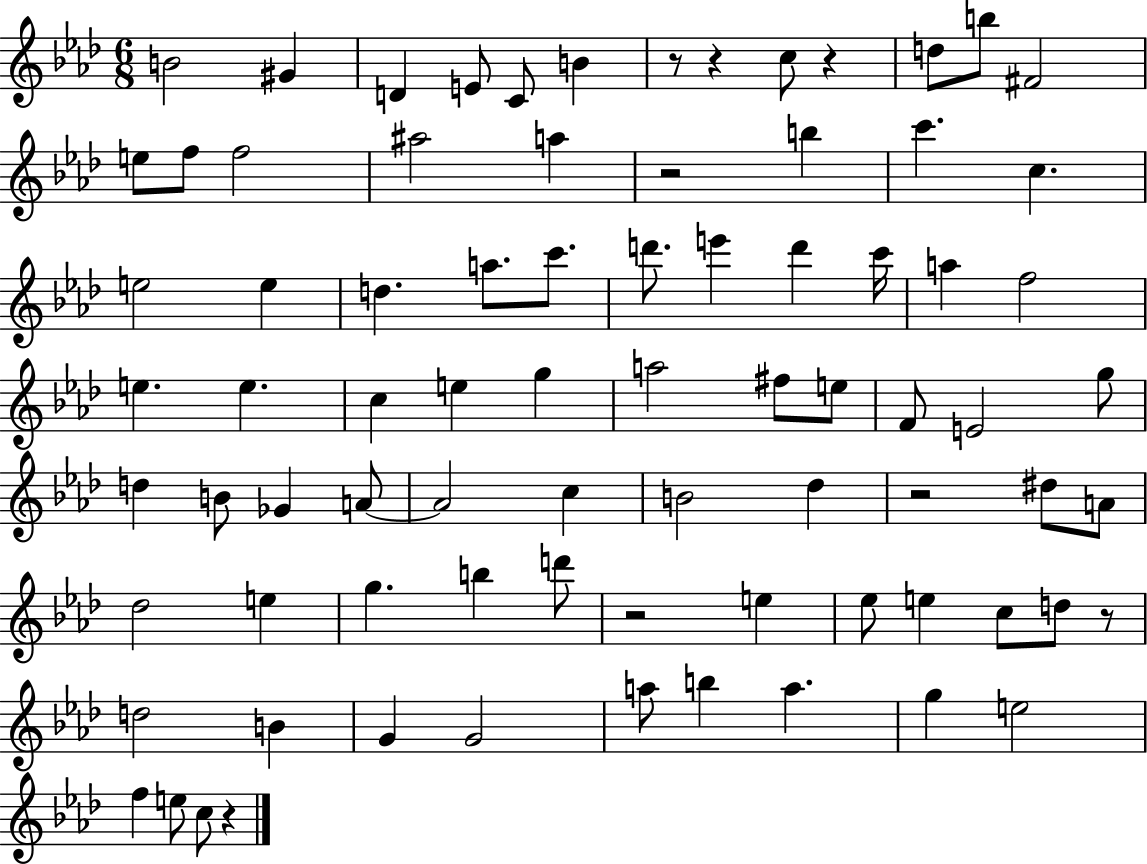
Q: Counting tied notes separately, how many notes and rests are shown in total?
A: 80